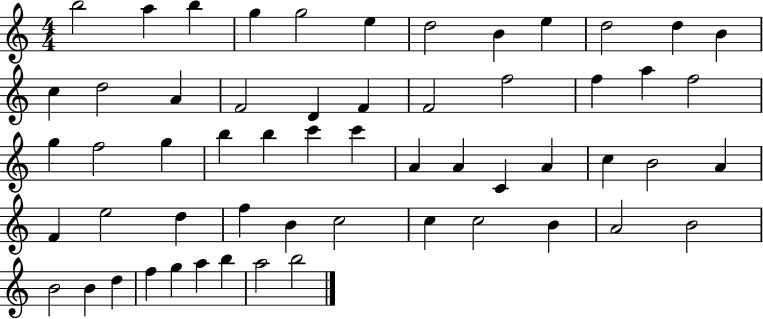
X:1
T:
M:4/4
L:1/8
K:C
b4 a2 b2 | g2 g4 e2 | d4 B2 e2 | d4 d2 B2 |
c2 d4 A2 | F4 D2 F2 | F4 f4 | f2 a2 f4 |
g2 f4 g2 | b2 b2 c'2 c'2 | A2 A2 C2 A2 | c2 B4 A2 |
F2 e4 d2 | f2 B2 c4 | c2 c4 B2 | A4 B4 |
B4 B2 d2 | f2 g2 a2 b2 | a4 b4 |]